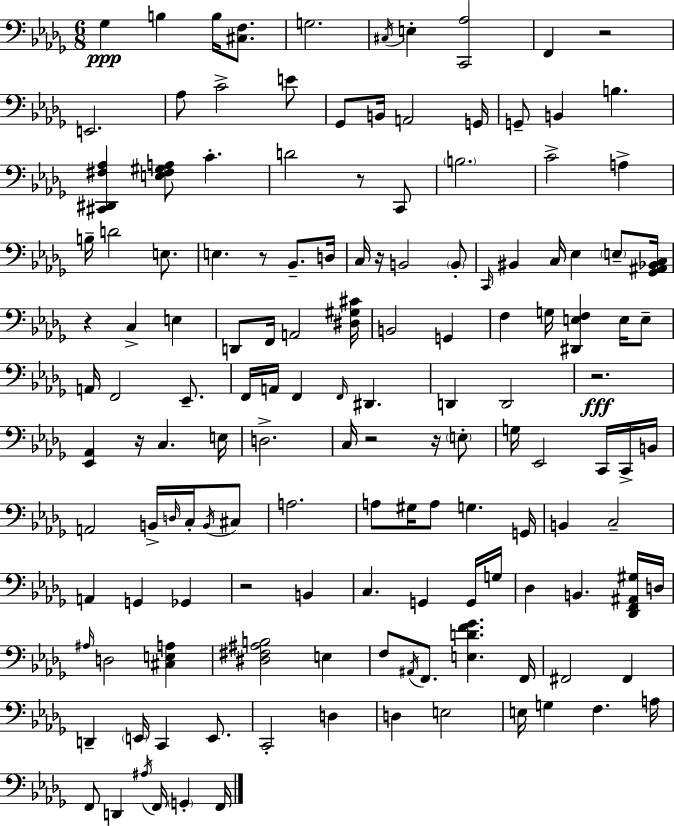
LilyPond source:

{
  \clef bass
  \numericTimeSignature
  \time 6/8
  \key bes \minor
  ges4\ppp b4 b16 <cis f>8. | g2. | \acciaccatura { cis16 } e4-. <c, aes>2 | f,4 r2 | \break e,2. | aes8 c'2-> e'8 | ges,8 b,16 a,2 g,16 | g,8-- b,4 b4. | \break <cis, dis, fis aes>4 <e fis gis a>8 c'4.-. | d'2 r8 c,8 | \parenthesize b2. | c'2-> a4-> | \break b16-- d'2 e8. | e4. r8 bes,8.-- d16 | c16 r16 b,2 \parenthesize b,8-. | \grace { c,16 } bis,4 c16 ees4 \parenthesize e8-- <ges, ais, bes, c>16 | \break r4 c4-> e4 | d,8 f,16 a,2 <dis gis cis'>16 | b,2 g,4 | f4 g16 <dis, e f>4 e16 e8-- | \break a,16 f,2 ees,8.-- | f,16 a,16 f,4 \grace { f,16 } dis,4. | d,4 d,2 | r2.\fff | \break <ees, aes,>4 r16 c4. e16 | d2.-> | c16 r2 r16 \parenthesize e8-. | g16 ees,2 c,16 c,16-> b,16 | \break a,2 b,16-> \grace { d16 } c16-. \acciaccatura { b,16 } cis8 | a2. | a8 gis16 a8 g4. g,16 | b,4 c2-- | \break a,4 g,4 ges,4 | r2 b,4 | c4. g,4 g,16 g16 | des4 b,4. <des, f, ais, gis>16 d16 | \break \grace { ais16 } d2 <cis e a>4 | <dis fis ais b>2 e4 | f8 \acciaccatura { ais,16 } f,8. <e d' f' ges'>4. f,16 | fis,2 fis,4 | \break d,4-- \parenthesize e,16 c,4 e,8. | c,2-. d4 | d4 e2 | e16 g4 f4. a16 | \break f,8 d,4 \acciaccatura { ais16 } f,16 \parenthesize g,4-. f,16 | \bar "|."
}